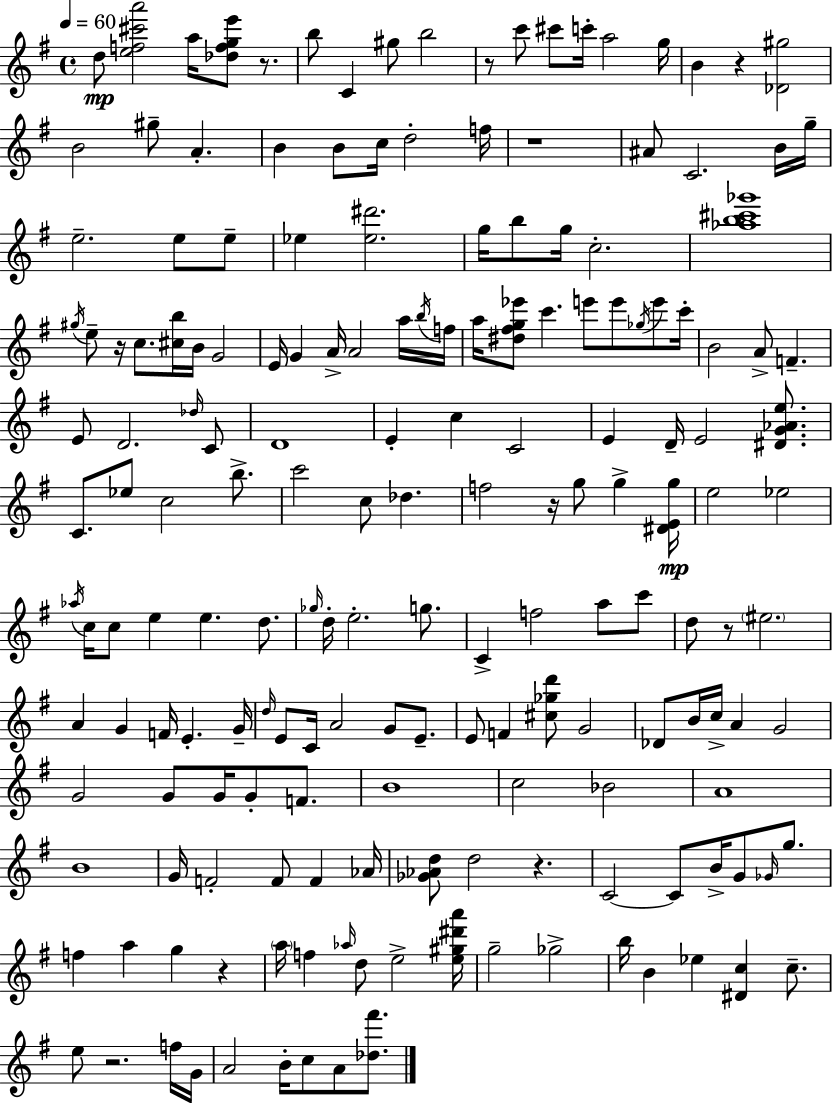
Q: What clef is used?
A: treble